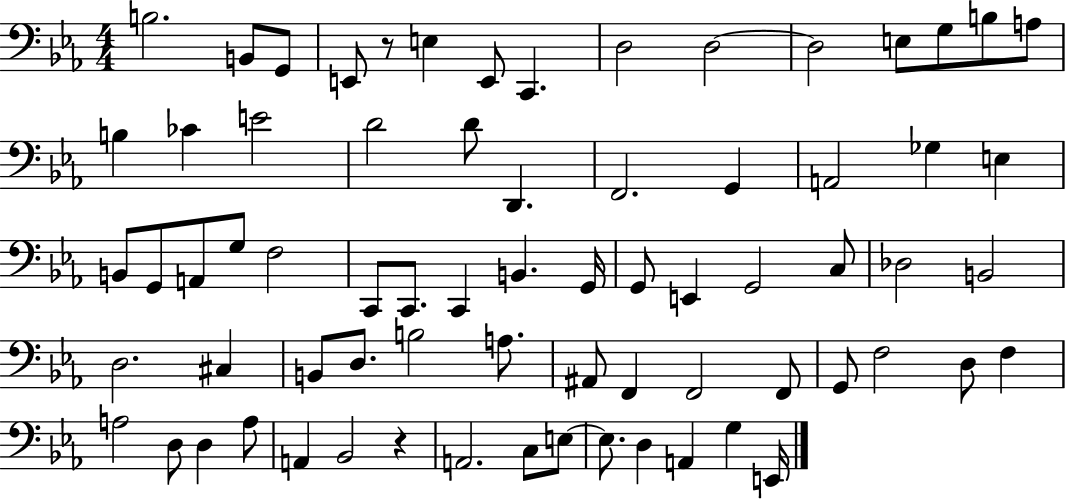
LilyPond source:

{
  \clef bass
  \numericTimeSignature
  \time 4/4
  \key ees \major
  b2. b,8 g,8 | e,8 r8 e4 e,8 c,4. | d2 d2~ | d2 e8 g8 b8 a8 | \break b4 ces'4 e'2 | d'2 d'8 d,4. | f,2. g,4 | a,2 ges4 e4 | \break b,8 g,8 a,8 g8 f2 | c,8 c,8. c,4 b,4. g,16 | g,8 e,4 g,2 c8 | des2 b,2 | \break d2. cis4 | b,8 d8. b2 a8. | ais,8 f,4 f,2 f,8 | g,8 f2 d8 f4 | \break a2 d8 d4 a8 | a,4 bes,2 r4 | a,2. c8 e8~ | e8. d4 a,4 g4 e,16 | \break \bar "|."
}